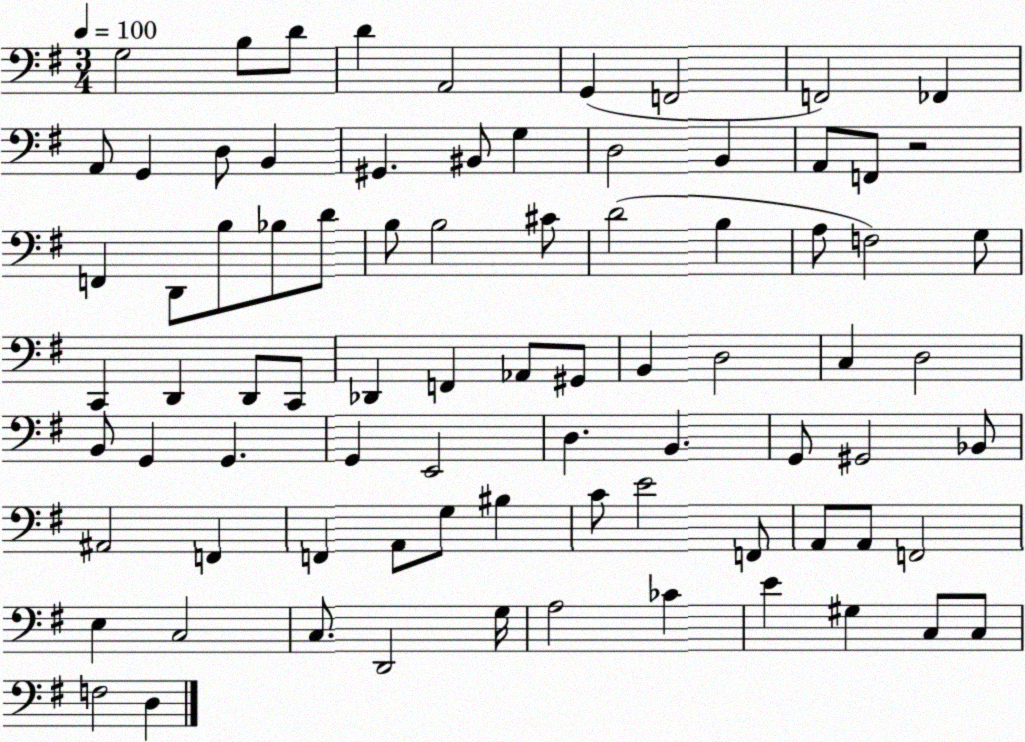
X:1
T:
M:3/4
L:1/8
Q:1/4=100
K:G clef=bass
G,4 B, D | D2 A,,4 | (G,,2 =F,,4 | =F,,4) _F,,2 |
A,, G,,2 D, B,,2 | ^G,,3 ^B,, =G,2 | D,4 B,,2 | A,, =F,, z4 |
=F,,2 D,, B, _B, D | B, B,4 ^C | (D4 B,2 | A, =F,4) G, |
C,,2 D,,2 D,, C,, | _D,,2 =F,,2 _A,, ^G,, | B,,2 D,4 | C,2 D,4 |
B,, G,,2 G,,3 | G,,2 E,,4 | D,3 B,,3 | G,, ^G,,4 _B,, |
^A,,4 =F,,2 | =F,,2 A,, G, ^B,2 | C E4 =F,, | A,, A,, =F,,4 |
E,2 C,4 | C,3/2 D,,4 G,/2 | A,4 _C2 | E2 ^G,2 C, C, |
=F,4 D,2 |]